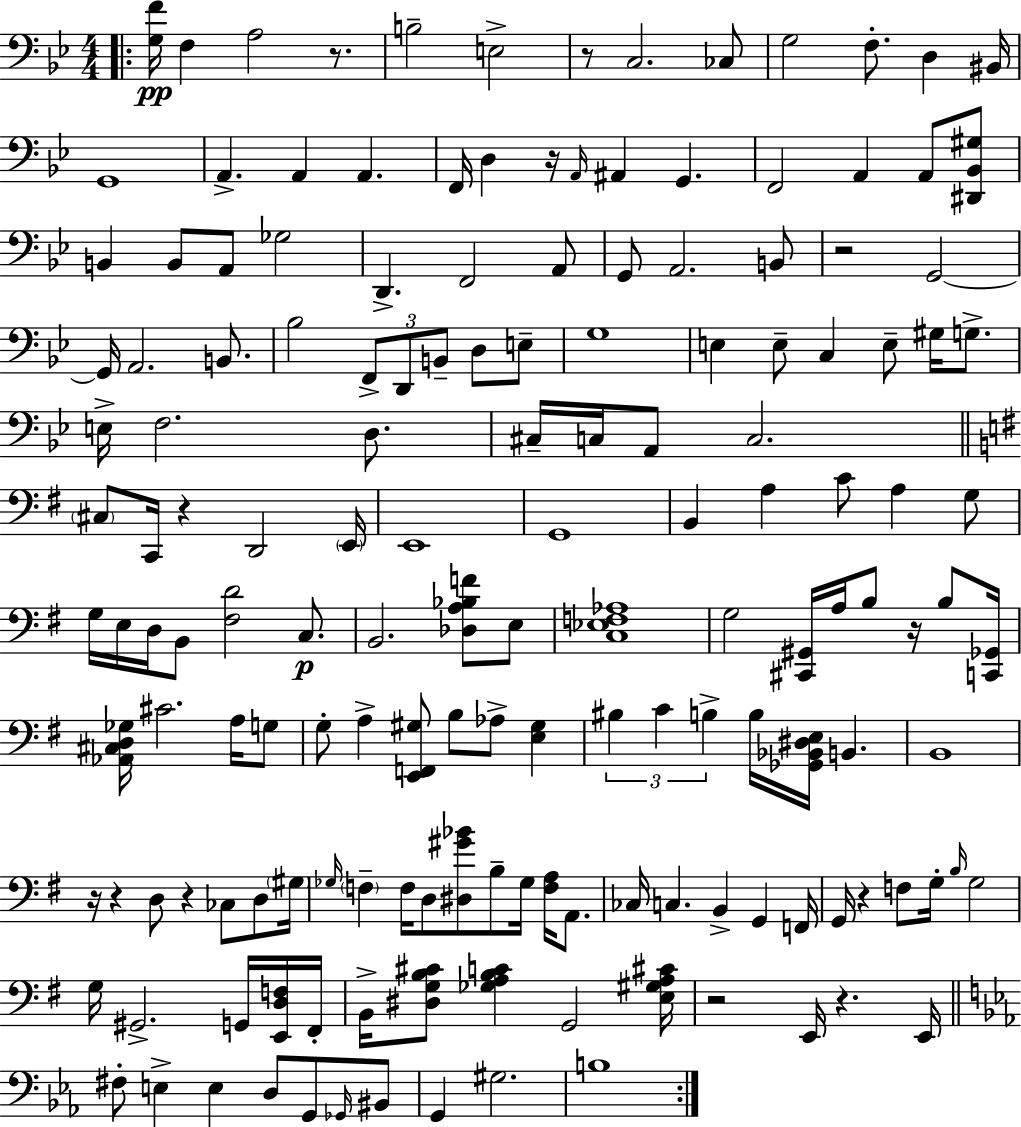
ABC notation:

X:1
T:
M:4/4
L:1/8
K:Bb clef=bass
|: !pp![G,F]/2 F,2 A,4 z3/2 | !tenuto!=B,4 !accent!=E,4 | z C,6 _C, | G,4 .F,3/2 D,2 ^B,,/2 |
G,,8 | !accent!A,,3 A,,2 A,,3 | F,,/2 D,2 z/2 {A,,/2} ^A,,2 G,,3 | F,,4 A,,2 A,, [^D,,B,,^G,] |
=B,,2 =B,, A,, _G,4 | !accent!D,,3 F,,4 A,, | G,, A,,6 =B,, | z4 G,,4- |
G,,/2 A,,6 =B,,3/2 | B,4 (3!accent!F,, D,, !tenuto!=B,, D, !tenuto!=E, | G,8 | =E,2 !tenuto!=E, C,2 !tenuto!=E, ^G,/2 !accent!=G,3/2 |
!accent!=E,/2 F,6 D,3/2 | !tenuto!^C,/2 =C,/2 A,, =C,6 ||
K:Em clef=bass
^C, =C,,/2 z2 D,,4 E,,/2 | E,,8 | G,,8 | B,,2 A,2 C A,2 G, |
G,/2 E,/2 D,/2 B,, [F,D]4 !p!C,3/2 | B,,6 [_D,A,_B,=F] E, | [C,_E,=F,_A,]8 | G,4 [^C,,^G,,]/2 A,/2 B, z/2 B, [=C,,_G,,]/2 |
[_A,,^C,D,_G,]/2 ^C6 =A,/2 =G, | .G, !accent!A,2 [E,,=F,,^G,] B, !accent!_A, [E,^G,]2 | (3^B,2 C2 !accent!=B,2 =B,/2 [_G,,_B,,^D,E,]/2 =B,,3 | B,,8 |
z/2 z2 D, z2 _C, D, ^G,/2 | {_G,/2} !tenuto!=F,2 =F,/2 D, [^D,^G_B] !tenuto!=B, _G,/2 [=F,A,]/2 A,,3/2 | _C,/2 =C,3 !accent!B,,2 G,,2 =F,,/2 | G,,/2 z2 =F, .G,/2 {B,/2} G,4 |
G,/2 !accent!^G,,6 =G,,/2 [E,,D,=F,]/2 .^F,,/2 | !accent!B,,/2 [^D,G,B,^C] [_G,A,B,=C]2 =G,,4 [E,^G,A,^C]/2 | z4 E,,/2 z3 E,,/2 ||
K:Eb clef=bass
.^F, !accent!=E,2 =E,2 D, G,, {_G,,/2} ^B,, | G,,2 ^G,6 | =B,8 :|